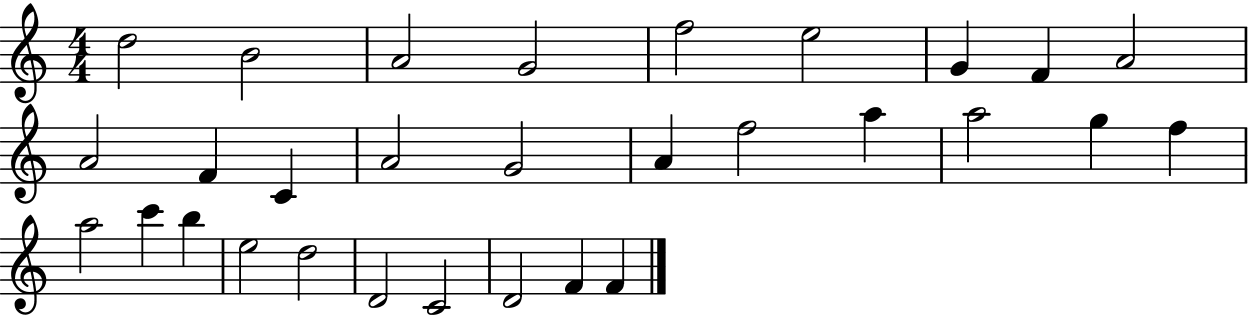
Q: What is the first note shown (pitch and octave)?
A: D5